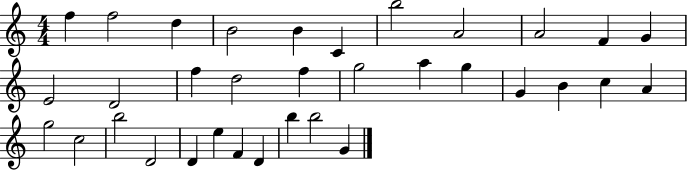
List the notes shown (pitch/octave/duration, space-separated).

F5/q F5/h D5/q B4/h B4/q C4/q B5/h A4/h A4/h F4/q G4/q E4/h D4/h F5/q D5/h F5/q G5/h A5/q G5/q G4/q B4/q C5/q A4/q G5/h C5/h B5/h D4/h D4/q E5/q F4/q D4/q B5/q B5/h G4/q